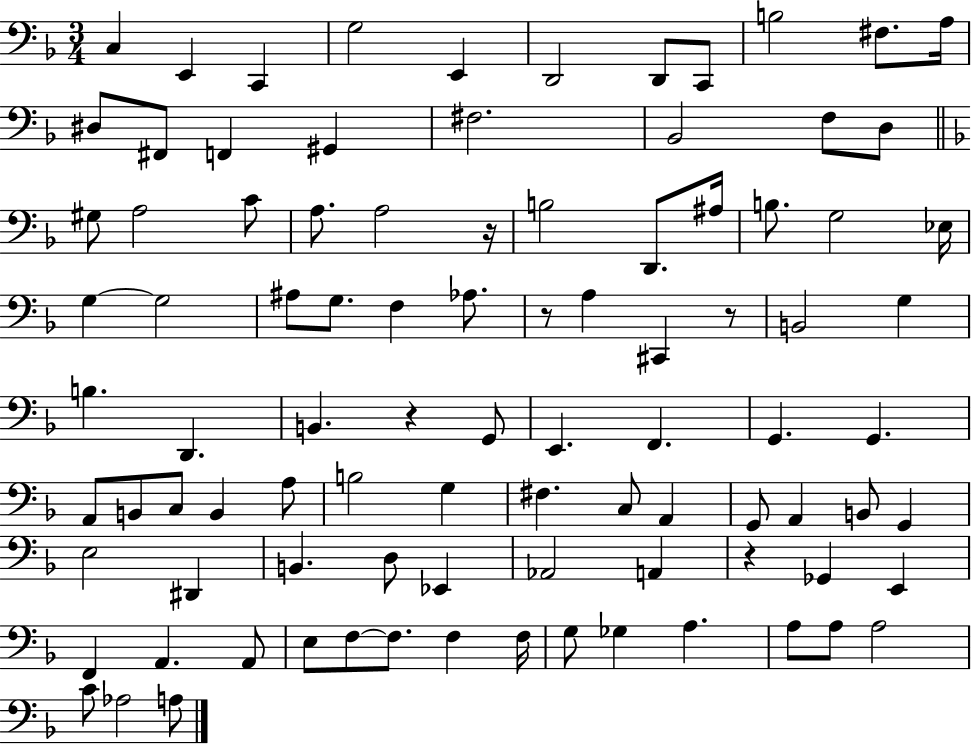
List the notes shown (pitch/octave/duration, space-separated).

C3/q E2/q C2/q G3/h E2/q D2/h D2/e C2/e B3/h F#3/e. A3/s D#3/e F#2/e F2/q G#2/q F#3/h. Bb2/h F3/e D3/e G#3/e A3/h C4/e A3/e. A3/h R/s B3/h D2/e. A#3/s B3/e. G3/h Eb3/s G3/q G3/h A#3/e G3/e. F3/q Ab3/e. R/e A3/q C#2/q R/e B2/h G3/q B3/q. D2/q. B2/q. R/q G2/e E2/q. F2/q. G2/q. G2/q. A2/e B2/e C3/e B2/q A3/e B3/h G3/q F#3/q. C3/e A2/q G2/e A2/q B2/e G2/q E3/h D#2/q B2/q. D3/e Eb2/q Ab2/h A2/q R/q Gb2/q E2/q F2/q A2/q. A2/e E3/e F3/e F3/e. F3/q F3/s G3/e Gb3/q A3/q. A3/e A3/e A3/h C4/e Ab3/h A3/e